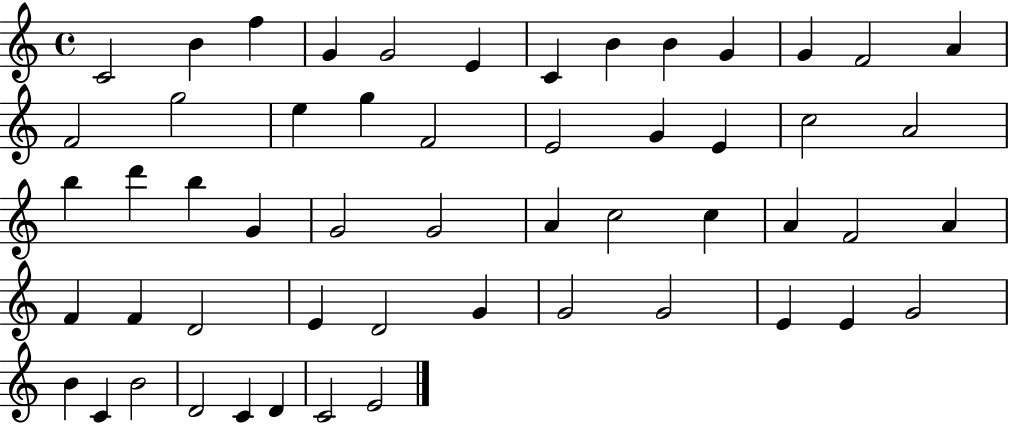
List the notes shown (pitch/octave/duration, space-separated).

C4/h B4/q F5/q G4/q G4/h E4/q C4/q B4/q B4/q G4/q G4/q F4/h A4/q F4/h G5/h E5/q G5/q F4/h E4/h G4/q E4/q C5/h A4/h B5/q D6/q B5/q G4/q G4/h G4/h A4/q C5/h C5/q A4/q F4/h A4/q F4/q F4/q D4/h E4/q D4/h G4/q G4/h G4/h E4/q E4/q G4/h B4/q C4/q B4/h D4/h C4/q D4/q C4/h E4/h